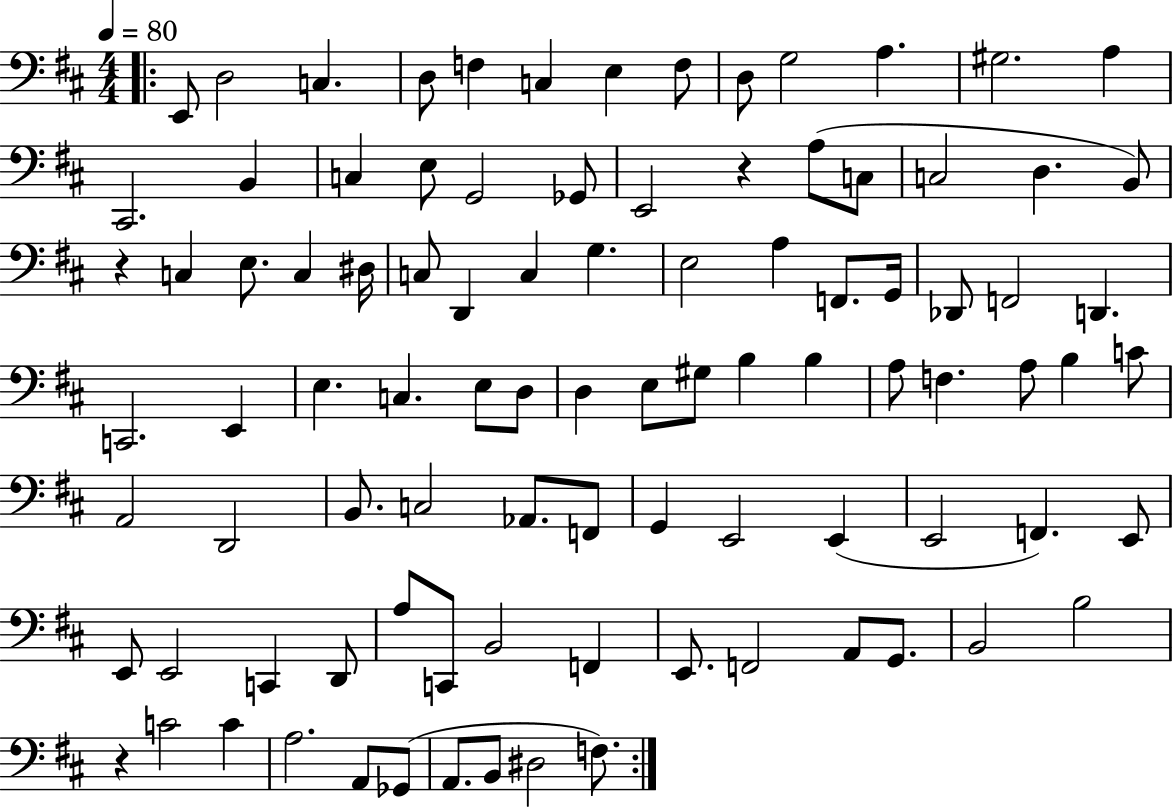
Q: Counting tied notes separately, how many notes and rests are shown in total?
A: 94